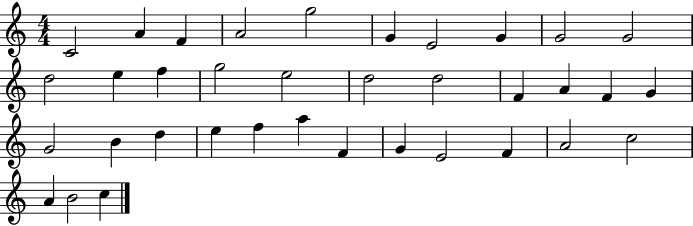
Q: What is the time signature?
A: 4/4